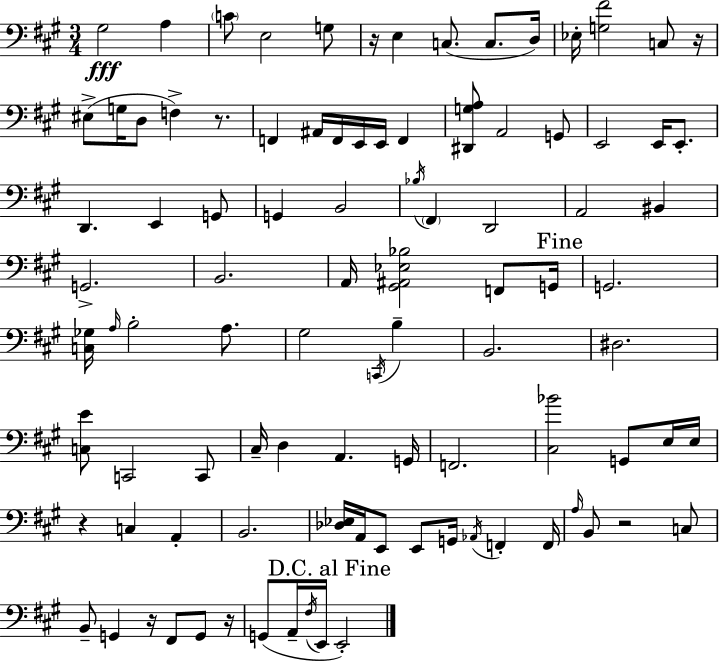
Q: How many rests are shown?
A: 7